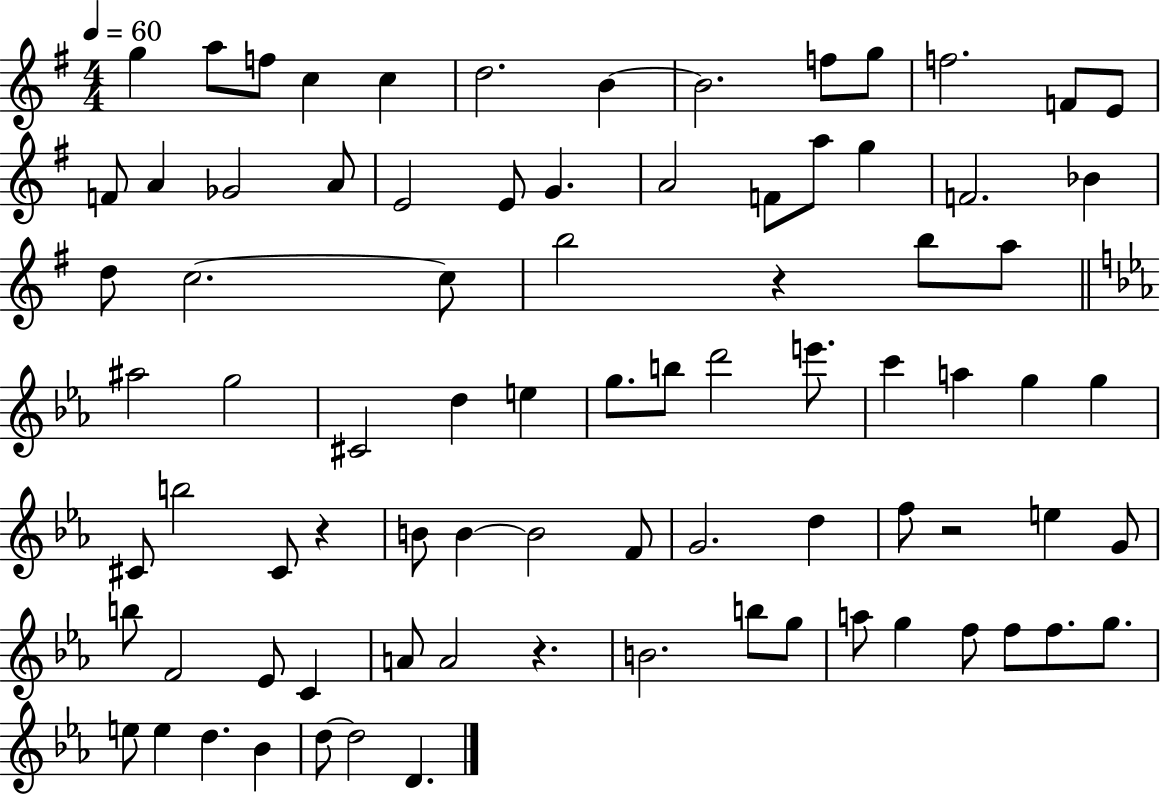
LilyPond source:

{
  \clef treble
  \numericTimeSignature
  \time 4/4
  \key g \major
  \tempo 4 = 60
  g''4 a''8 f''8 c''4 c''4 | d''2. b'4~ | b'2. f''8 g''8 | f''2. f'8 e'8 | \break f'8 a'4 ges'2 a'8 | e'2 e'8 g'4. | a'2 f'8 a''8 g''4 | f'2. bes'4 | \break d''8 c''2.~ c''8 | b''2 r4 b''8 a''8 | \bar "||" \break \key ees \major ais''2 g''2 | cis'2 d''4 e''4 | g''8. b''8 d'''2 e'''8. | c'''4 a''4 g''4 g''4 | \break cis'8 b''2 cis'8 r4 | b'8 b'4~ b'2 f'8 | g'2. d''4 | f''8 r2 e''4 g'8 | \break b''8 f'2 ees'8 c'4 | a'8 a'2 r4. | b'2. b''8 g''8 | a''8 g''4 f''8 f''8 f''8. g''8. | \break e''8 e''4 d''4. bes'4 | d''8~ d''2 d'4. | \bar "|."
}